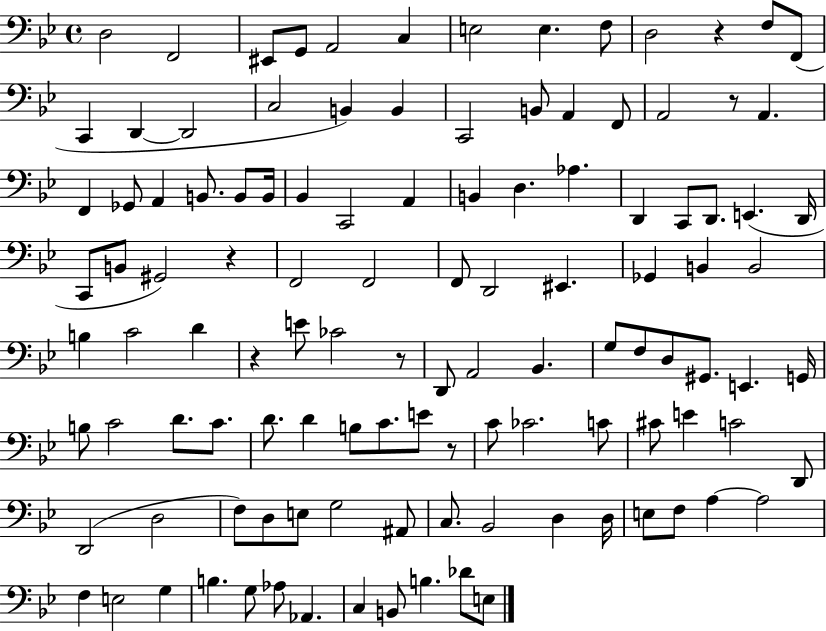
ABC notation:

X:1
T:
M:C
L:1/8
K:Bb clef=bass
D,4 F,,4 | ^E,, G,, A,,4 C,2 | =E,4 =E,3 F, | D,4 z2 F, (F,, |
C,,2 D,,2- D,,4 | C,4 =B,,2) =B,,2 | C,,4 =B,, A,,2 F,, | A,,4 z A,,3 |
F,,2 _G,, A,,2 =B,,3/2 =B,, =B,,/2 | B,,2 C,,4 A,,2 | =B,,2 D,3 _A,3 | D,,2 C,, D,,3/2 (=E,,3 D,,/2 |
C,, =B,, ^G,,4) z2 | F,,4 F,,4 | F,, D,,4 ^E,,3 | _G,,2 =B,,2 =B,,4 |
=B,2 C4 D2 | z2 =E _C4 z | D,, A,,4 B,,3 | G, F, D, ^G,,3/2 =E,,3 =G,,/2 |
=B, C4 D3/2 C3/2 | D3/2 D2 =B, C3/2 =E z | C _C6 =C | ^C =E2 =C4 D,, |
(D,,4 D,4 | F,) D, =E, G,4 ^A,, | C,3/2 B,,4 D,2 D,/2 | =E, F, A,2- A,4 |
F,2 =E,4 G,2 | =B,3 G, _A, _A,,3 | C,2 =B,, =B,3 _D =E, |]